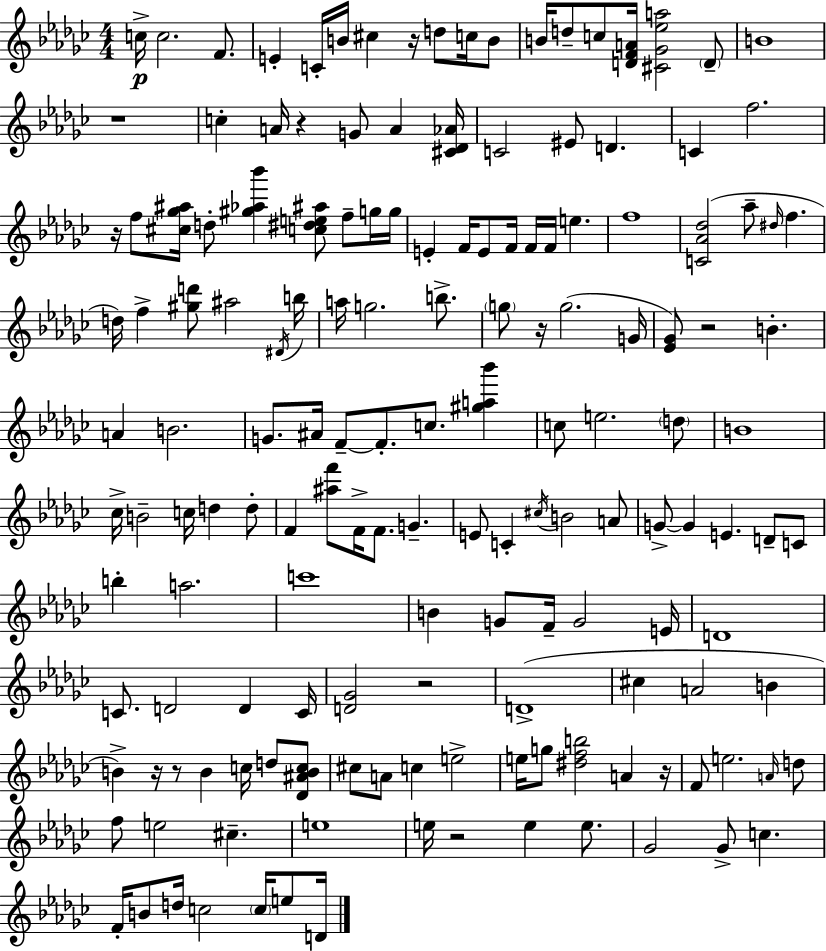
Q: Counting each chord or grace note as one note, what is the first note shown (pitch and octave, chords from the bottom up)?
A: C5